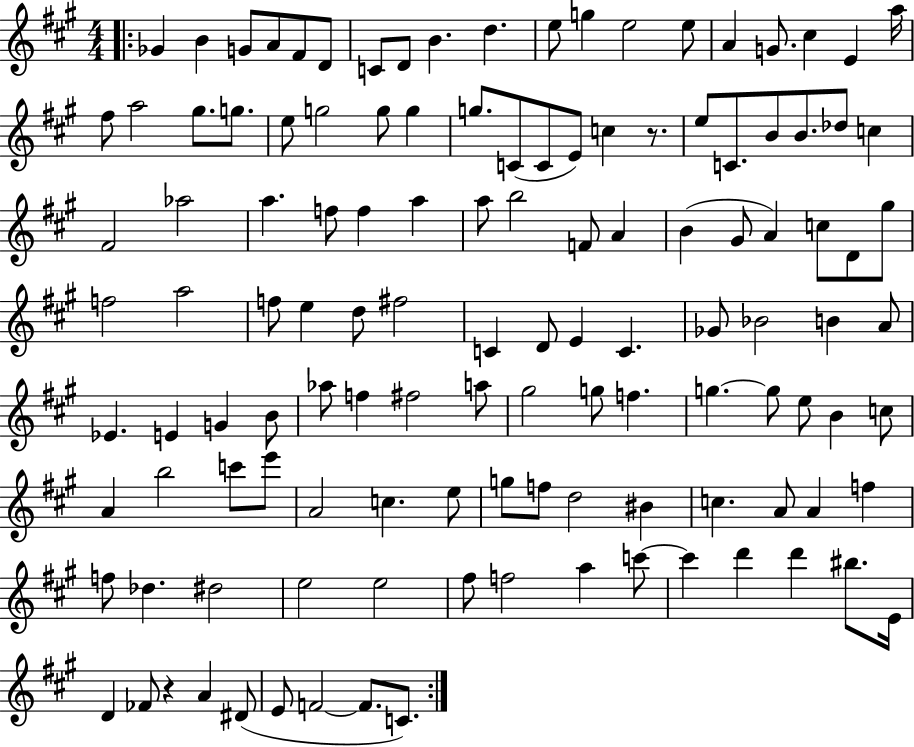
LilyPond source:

{
  \clef treble
  \numericTimeSignature
  \time 4/4
  \key a \major
  \repeat volta 2 { \bar ".|:" ges'4 b'4 g'8 a'8 fis'8 d'8 | c'8 d'8 b'4. d''4. | e''8 g''4 e''2 e''8 | a'4 g'8. cis''4 e'4 a''16 | \break fis''8 a''2 gis''8. g''8. | e''8 g''2 g''8 g''4 | g''8. c'8( c'8 e'8) c''4 r8. | e''8 c'8. b'8 b'8. des''8 c''4 | \break fis'2 aes''2 | a''4. f''8 f''4 a''4 | a''8 b''2 f'8 a'4 | b'4( gis'8 a'4) c''8 d'8 gis''8 | \break f''2 a''2 | f''8 e''4 d''8 fis''2 | c'4 d'8 e'4 c'4. | ges'8 bes'2 b'4 a'8 | \break ees'4. e'4 g'4 b'8 | aes''8 f''4 fis''2 a''8 | gis''2 g''8 f''4. | g''4.~ g''8 e''8 b'4 c''8 | \break a'4 b''2 c'''8 e'''8 | a'2 c''4. e''8 | g''8 f''8 d''2 bis'4 | c''4. a'8 a'4 f''4 | \break f''8 des''4. dis''2 | e''2 e''2 | fis''8 f''2 a''4 c'''8~ | c'''4 d'''4 d'''4 bis''8. e'16 | \break d'4 fes'8 r4 a'4 dis'8( | e'8 f'2~ f'8. c'8.) | }
}